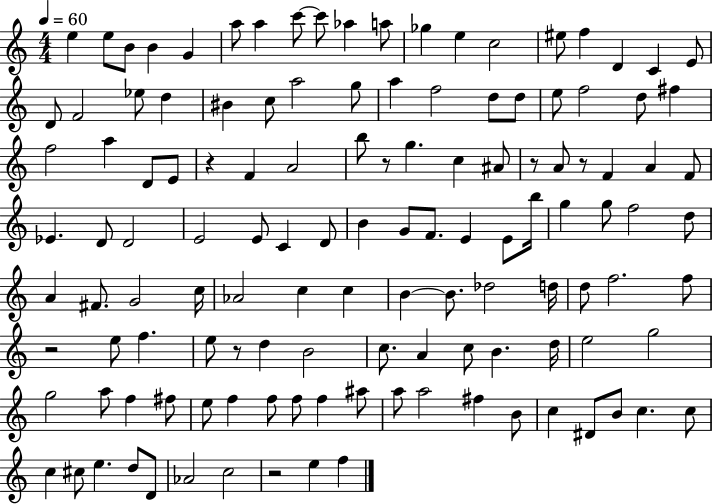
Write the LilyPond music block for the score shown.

{
  \clef treble
  \numericTimeSignature
  \time 4/4
  \key c \major
  \tempo 4 = 60
  e''4 e''8 b'8 b'4 g'4 | a''8 a''4 c'''8~ c'''8 aes''4 a''8 | ges''4 e''4 c''2 | eis''8 f''4 d'4 c'4 e'8 | \break d'8 f'2 ees''8 d''4 | bis'4 c''8 a''2 g''8 | a''4 f''2 d''8 d''8 | e''8 f''2 d''8 fis''4 | \break f''2 a''4 d'8 e'8 | r4 f'4 a'2 | b''8 r8 g''4. c''4 ais'8 | r8 a'8 r8 f'4 a'4 f'8 | \break ees'4. d'8 d'2 | e'2 e'8 c'4 d'8 | b'4 g'8 f'8. e'4 e'8 b''16 | g''4 g''8 f''2 d''8 | \break a'4 fis'8. g'2 c''16 | aes'2 c''4 c''4 | b'4~ b'8. des''2 d''16 | d''8 f''2. f''8 | \break r2 e''8 f''4. | e''8 r8 d''4 b'2 | c''8. a'4 c''8 b'4. d''16 | e''2 g''2 | \break g''2 a''8 f''4 fis''8 | e''8 f''4 f''8 f''8 f''4 ais''8 | a''8 a''2 fis''4 b'8 | c''4 dis'8 b'8 c''4. c''8 | \break c''4 cis''8 e''4. d''8 d'8 | aes'2 c''2 | r2 e''4 f''4 | \bar "|."
}